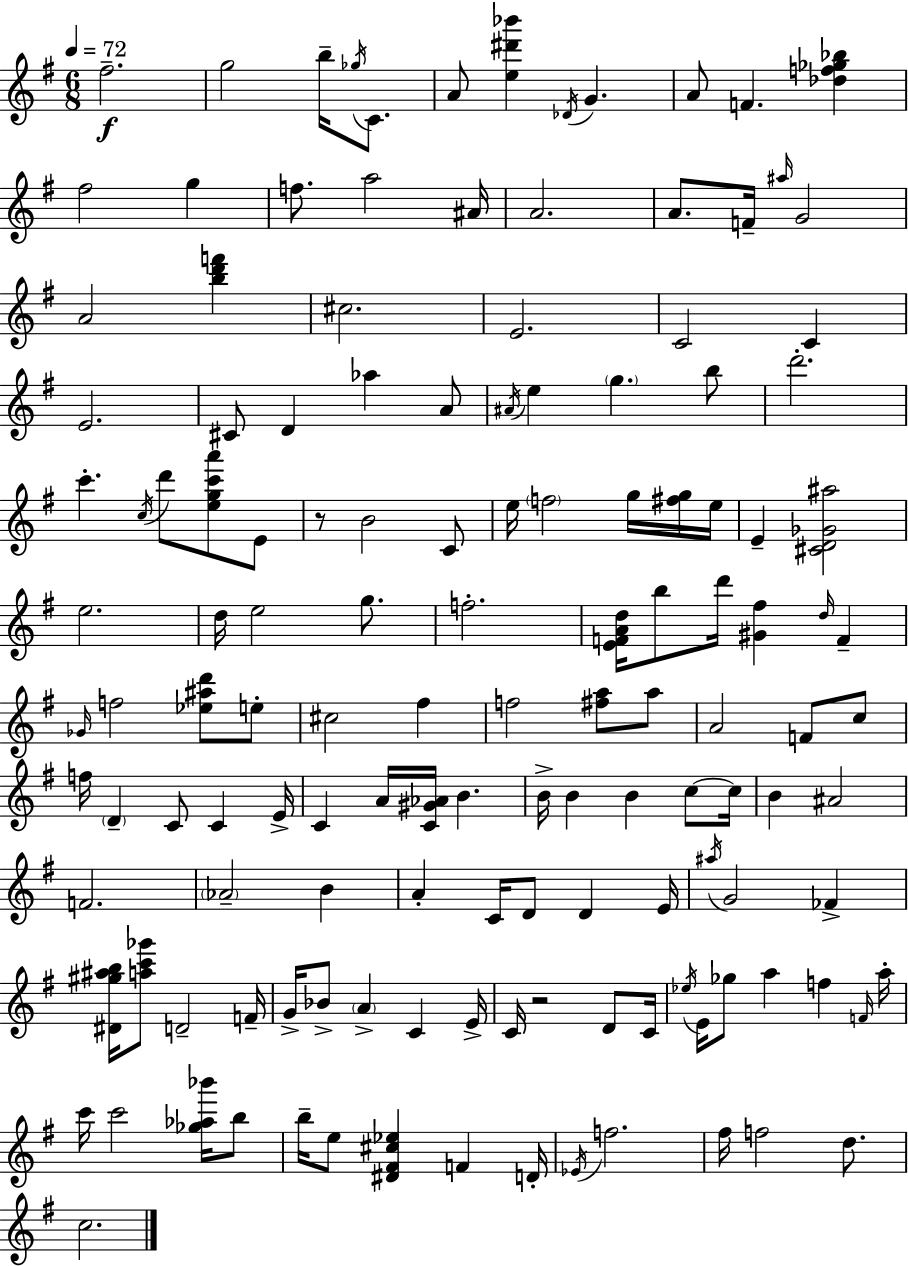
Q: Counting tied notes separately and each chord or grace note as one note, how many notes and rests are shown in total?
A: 138